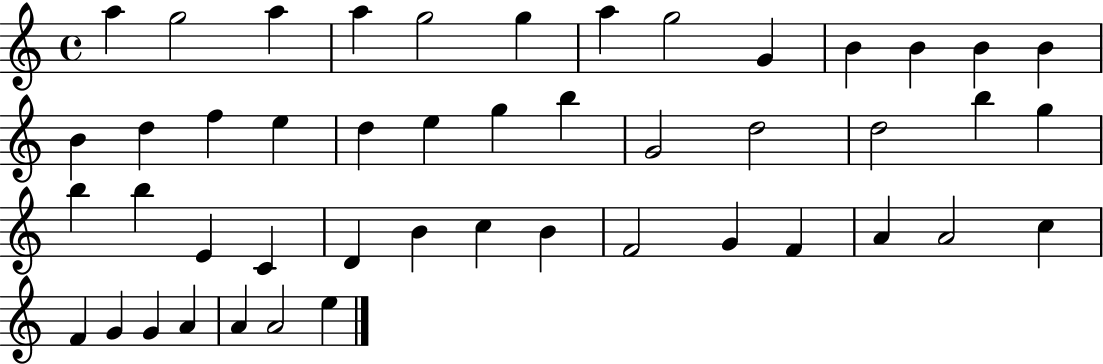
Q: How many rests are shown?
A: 0